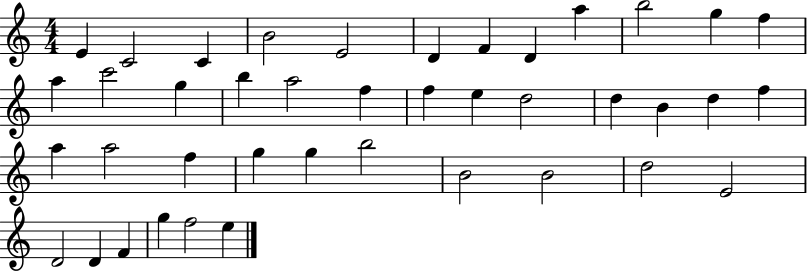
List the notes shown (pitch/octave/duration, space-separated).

E4/q C4/h C4/q B4/h E4/h D4/q F4/q D4/q A5/q B5/h G5/q F5/q A5/q C6/h G5/q B5/q A5/h F5/q F5/q E5/q D5/h D5/q B4/q D5/q F5/q A5/q A5/h F5/q G5/q G5/q B5/h B4/h B4/h D5/h E4/h D4/h D4/q F4/q G5/q F5/h E5/q